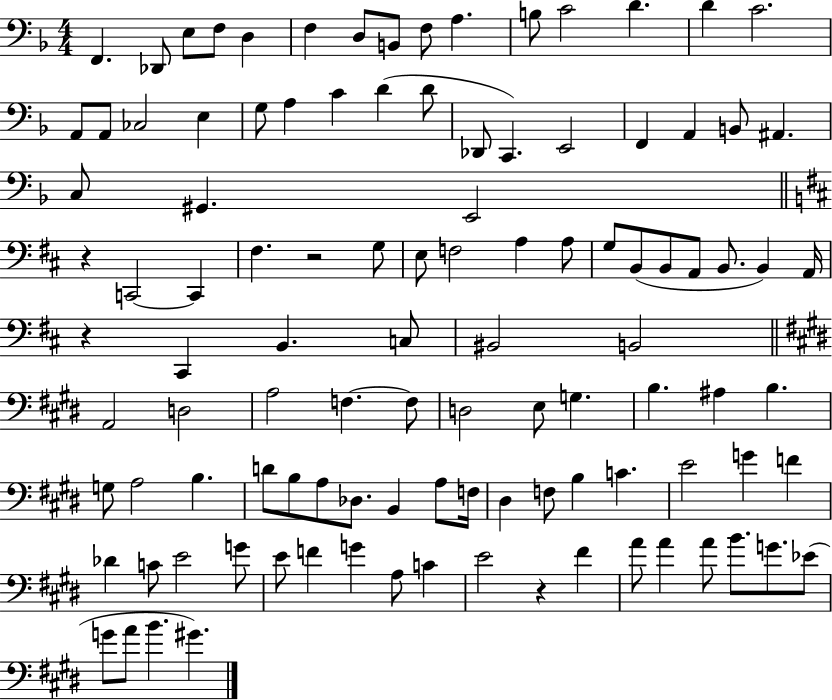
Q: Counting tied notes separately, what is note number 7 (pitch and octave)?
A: D3